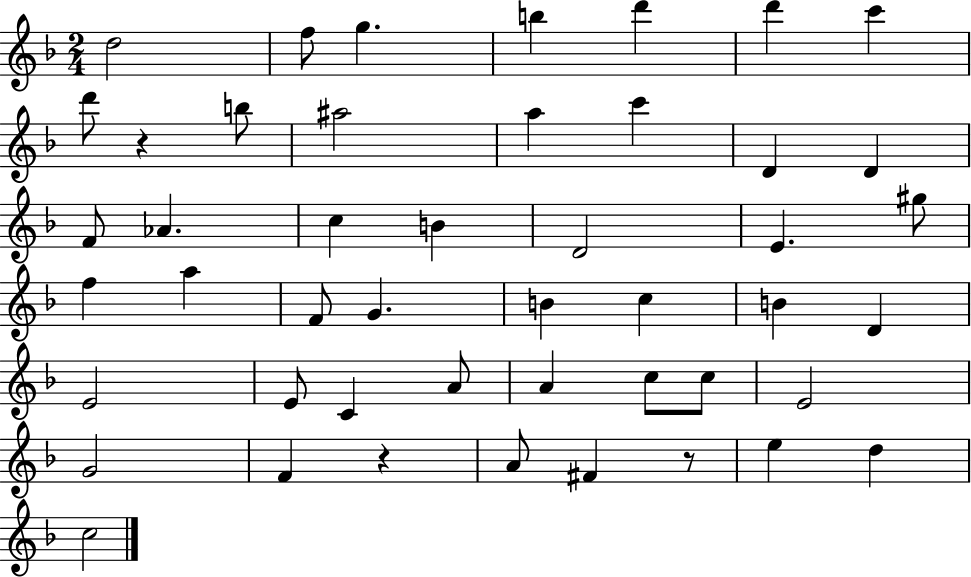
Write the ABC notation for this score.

X:1
T:
M:2/4
L:1/8
K:F
d4 | f g3 | =b2 d'2 | d'2 c'2 |
d' z2 =b | ^a4 | a2 c'2 | D2 D2 |
F _A3 | c2 =B2 | D4 | E3 ^g |
f2 a2 | F G3 | =B2 c2 | =B2 D2 |
E4 | E C2 A | A2 c c | E4 |
G4 | F2 z2 | A ^F2 z | e2 d2 |
c4 |]